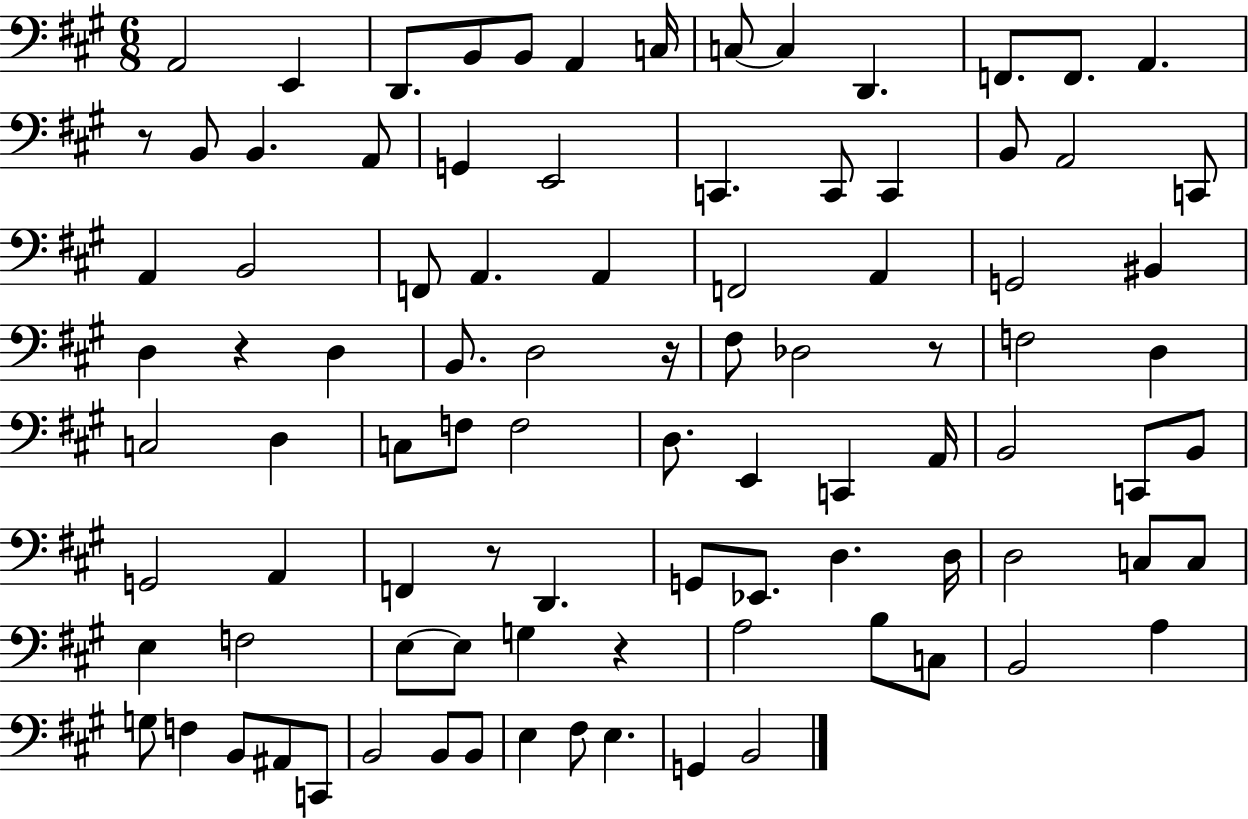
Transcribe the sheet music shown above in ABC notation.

X:1
T:
M:6/8
L:1/8
K:A clef=bass
A,,4 E,,2 | D,,3/2 B,, B,, A,,2 =C,/2 | =C,- =C,2 D,,3 | =F,,3/2 =F,,3/2 A,,3 |
z B,, B,,3 A,, | =G,,2 E,,4 | =C,,3 =C,, =C,,2 | B,, A,,4 =C,, |
A,,2 B,,4 | =F,, A,,3 A,,2 | =F,,4 A,,2 | =G,,4 ^B,,2 |
D,2 z2 D,2 | B,,3/2 D,4 z/2 | F, _D,4 z | =F,4 D,2 |
=C,4 D,2 | =C, =F, =F,4 | D,3/2 E,,2 =C,,2 A,,/2 | B,,4 =C,, B,, |
=G,,4 A,,2 | =F,,2 z D,,3 | =G,, _E,,3/2 D,3 D,/2 | D,4 =C, =C, |
E,2 =F,4 | E,- E, =G,2 z2 | A,4 B, =C, | B,,4 A,2 |
=G, =F,2 B,, ^A,, =C,, | B,,4 B,, B,, | E,2 F, E,3 | =G,,2 B,,4 |]